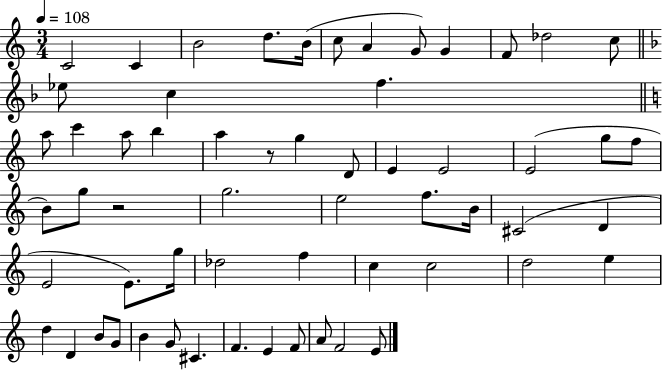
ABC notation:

X:1
T:
M:3/4
L:1/8
Q:1/4=108
K:C
C4 C2 | B4 d3/2 (B/2 | c A2 G) G2 | F _d4 c ||
K:Dm
_e c2 f3 ||
K:Am
a c'2 a b2 | a2 z g2 D | E2 E4 | (E4 g f |
B) g z4 | g6 | e4 f3/2 B/2 | (^C4 D2 |
E4 E3/2) g/2 | _d4 f2 | c2 c4 | d4 e2 |
d2 D2 B G | B2 G ^C3 | F3 E2 F | A F4 E |]